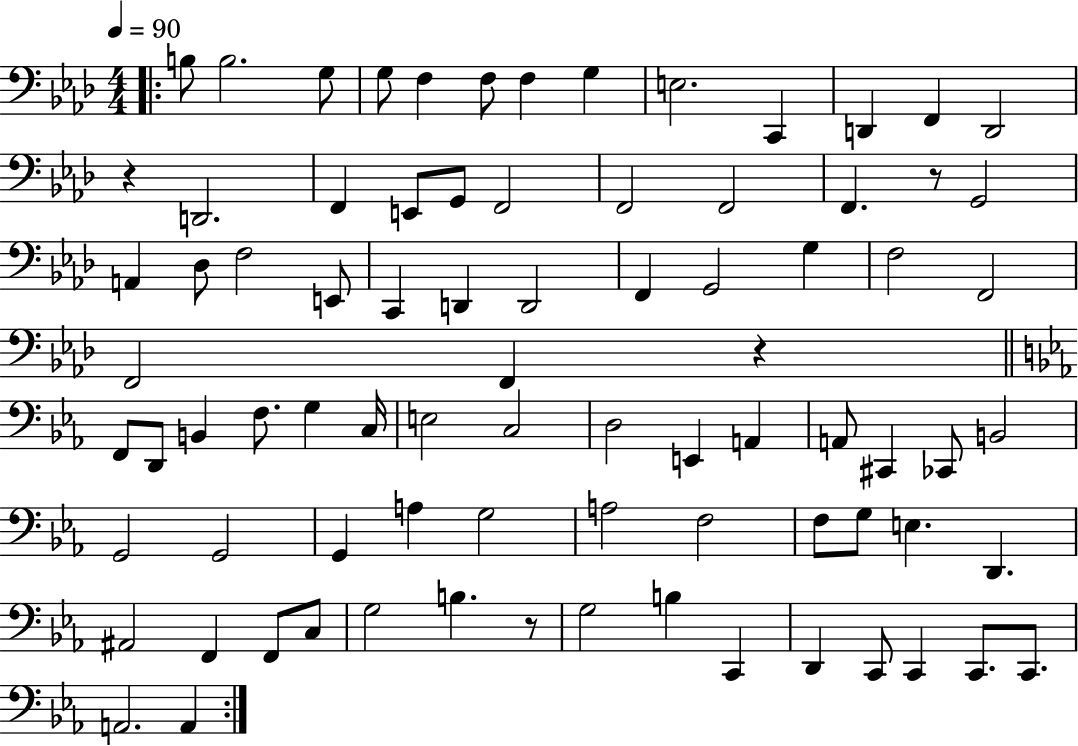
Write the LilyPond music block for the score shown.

{
  \clef bass
  \numericTimeSignature
  \time 4/4
  \key aes \major
  \tempo 4 = 90
  \repeat volta 2 { \bar ".|:" b8 b2. g8 | g8 f4 f8 f4 g4 | e2. c,4 | d,4 f,4 d,2 | \break r4 d,2. | f,4 e,8 g,8 f,2 | f,2 f,2 | f,4. r8 g,2 | \break a,4 des8 f2 e,8 | c,4 d,4 d,2 | f,4 g,2 g4 | f2 f,2 | \break f,2 f,4 r4 | \bar "||" \break \key c \minor f,8 d,8 b,4 f8. g4 c16 | e2 c2 | d2 e,4 a,4 | a,8 cis,4 ces,8 b,2 | \break g,2 g,2 | g,4 a4 g2 | a2 f2 | f8 g8 e4. d,4. | \break ais,2 f,4 f,8 c8 | g2 b4. r8 | g2 b4 c,4 | d,4 c,8 c,4 c,8. c,8. | \break a,2. a,4 | }
}